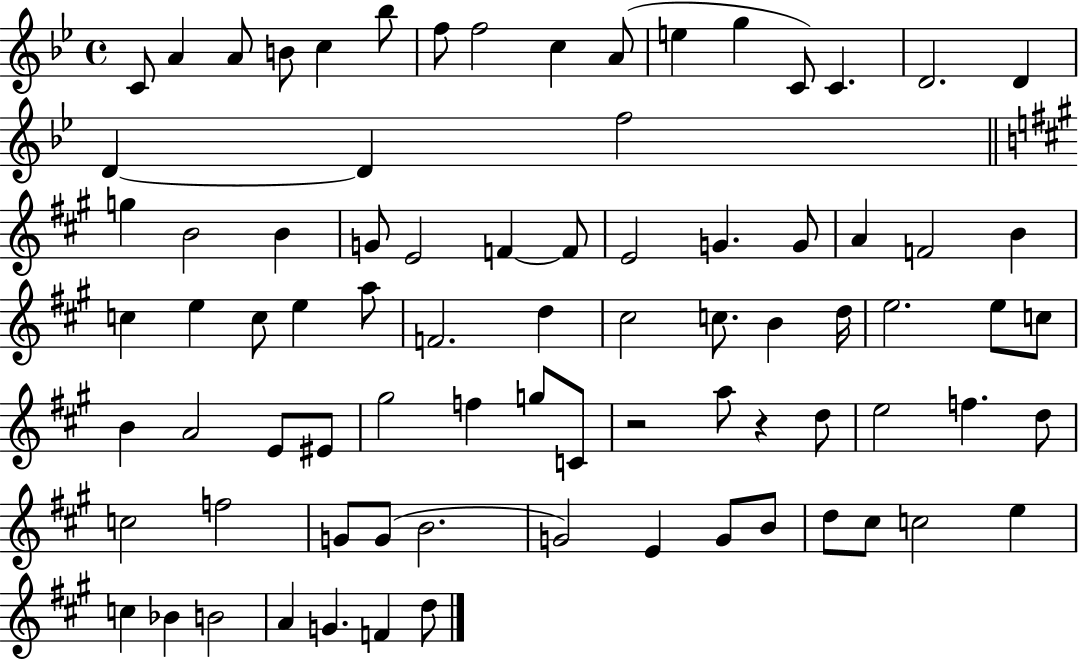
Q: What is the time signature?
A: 4/4